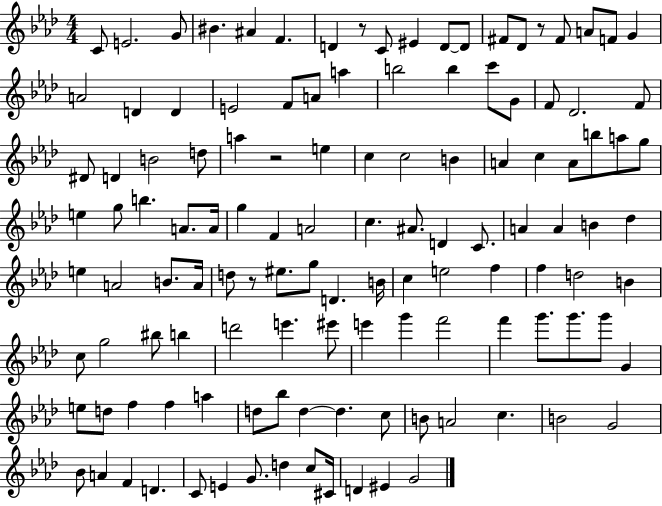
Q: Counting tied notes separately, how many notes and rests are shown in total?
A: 124